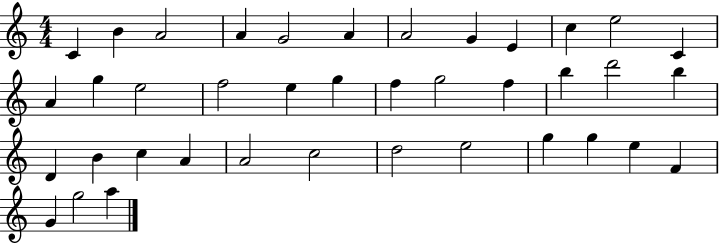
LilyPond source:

{
  \clef treble
  \numericTimeSignature
  \time 4/4
  \key c \major
  c'4 b'4 a'2 | a'4 g'2 a'4 | a'2 g'4 e'4 | c''4 e''2 c'4 | \break a'4 g''4 e''2 | f''2 e''4 g''4 | f''4 g''2 f''4 | b''4 d'''2 b''4 | \break d'4 b'4 c''4 a'4 | a'2 c''2 | d''2 e''2 | g''4 g''4 e''4 f'4 | \break g'4 g''2 a''4 | \bar "|."
}